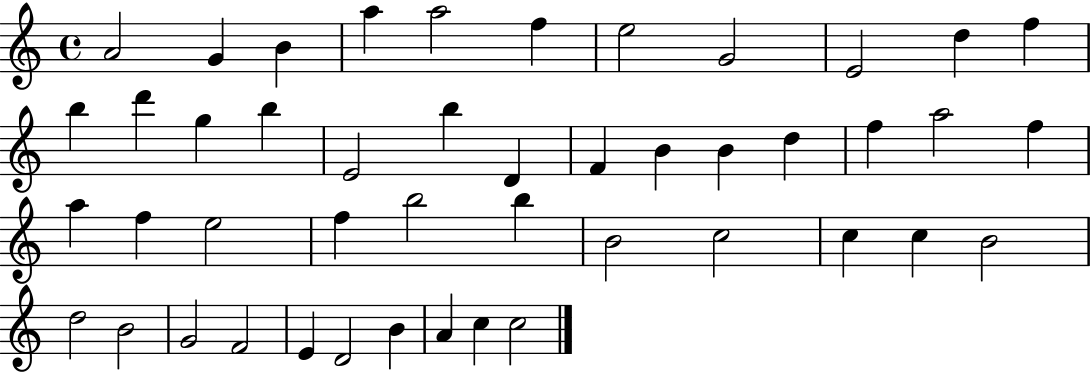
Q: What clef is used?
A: treble